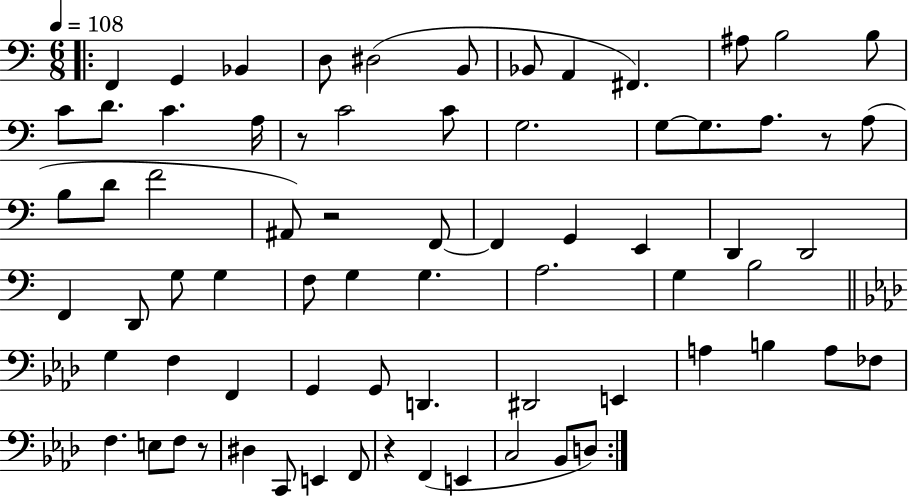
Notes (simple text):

F2/q G2/q Bb2/q D3/e D#3/h B2/e Bb2/e A2/q F#2/q. A#3/e B3/h B3/e C4/e D4/e. C4/q. A3/s R/e C4/h C4/e G3/h. G3/e G3/e. A3/e. R/e A3/e B3/e D4/e F4/h A#2/e R/h F2/e F2/q G2/q E2/q D2/q D2/h F2/q D2/e G3/e G3/q F3/e G3/q G3/q. A3/h. G3/q B3/h G3/q F3/q F2/q G2/q G2/e D2/q. D#2/h E2/q A3/q B3/q A3/e Fb3/e F3/q. E3/e F3/e R/e D#3/q C2/e E2/q F2/e R/q F2/q E2/q C3/h Bb2/e D3/e